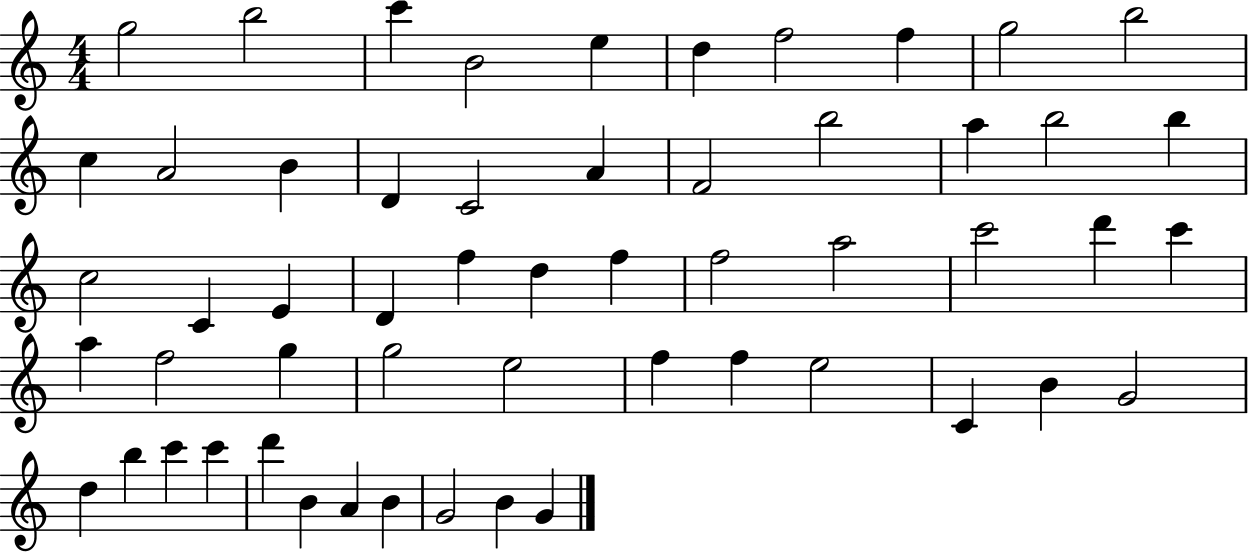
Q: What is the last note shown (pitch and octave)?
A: G4